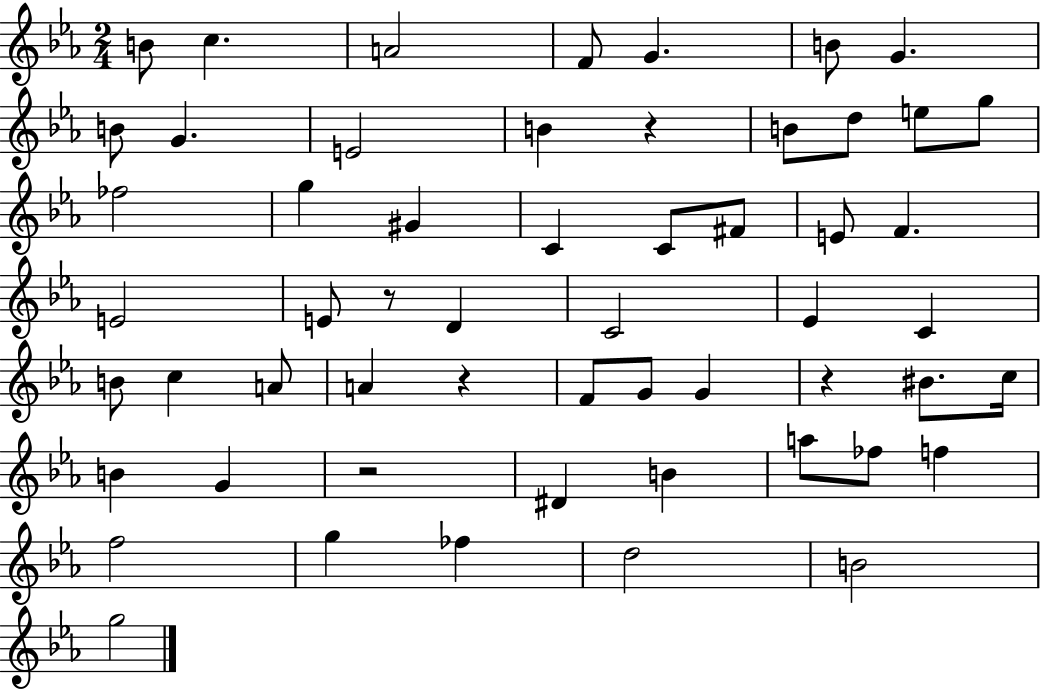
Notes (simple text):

B4/e C5/q. A4/h F4/e G4/q. B4/e G4/q. B4/e G4/q. E4/h B4/q R/q B4/e D5/e E5/e G5/e Fb5/h G5/q G#4/q C4/q C4/e F#4/e E4/e F4/q. E4/h E4/e R/e D4/q C4/h Eb4/q C4/q B4/e C5/q A4/e A4/q R/q F4/e G4/e G4/q R/q B#4/e. C5/s B4/q G4/q R/h D#4/q B4/q A5/e Fb5/e F5/q F5/h G5/q Fb5/q D5/h B4/h G5/h